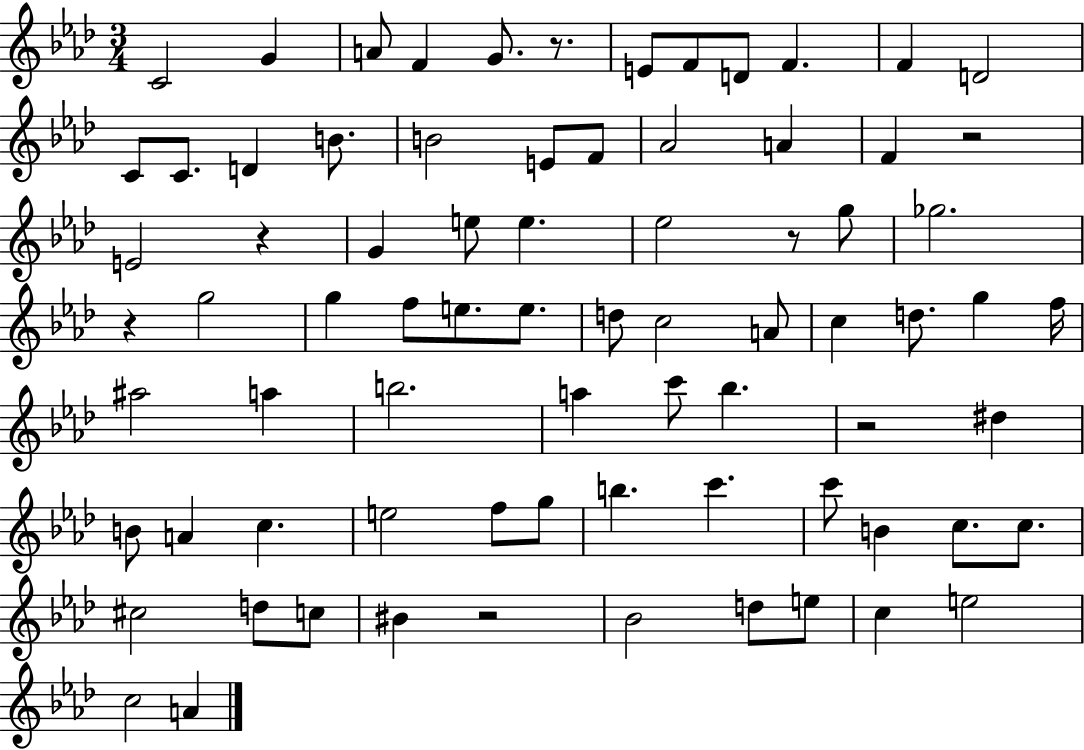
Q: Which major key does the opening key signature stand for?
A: Ab major